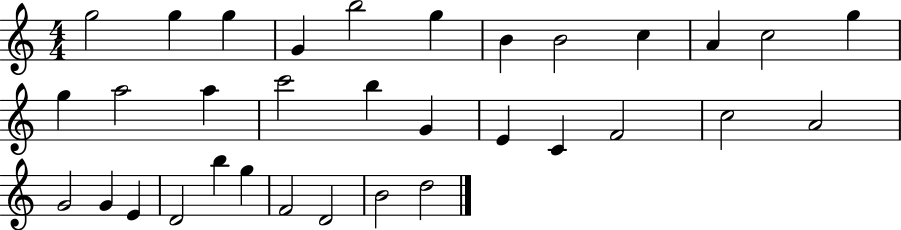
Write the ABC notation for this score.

X:1
T:
M:4/4
L:1/8
K:C
g4 g2 g2 | G2 b4 g2 | B2 B4 c2 | A2 c4 g2 |
g2 a4 a2 | c'4 b2 G2 | E2 C2 F4 | c4 A4 |
G4 G2 E2 | D4 b2 g2 | F4 D4 | B4 d4 |]